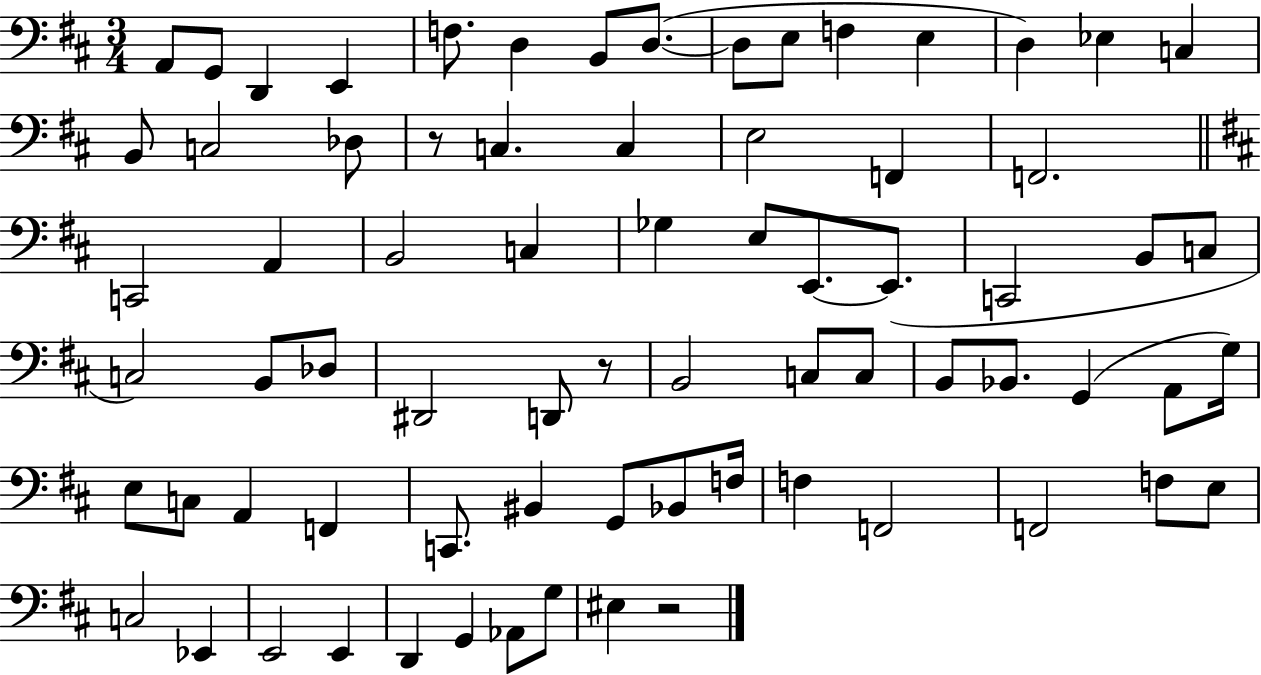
X:1
T:
M:3/4
L:1/8
K:D clef=bass
A,, G,, D,,2 E,,2 | =F,3/2 D,2 B,, (D,3/2- | D, E, =F,2 E,2 | D,2) _E,2 =C,2 |
B,, =C,4 _D, | z =C,3 =C,2 | E,4 =F,,2 | =F,,6 ||
K:Bm clef=bass
=C,,4 A,,2 | B,,4 =C,2 | _G,2 E, E,,3/2- (E,,3/2 | =C,,4 B,, =C, |
=C,4) B,, _D, | ^D,,4 =D,, z | B,,4 =C, =C, | B,, _B,,3/2 (G,,2 A,, G,/2) |
E, =C, A,,2 =F,,2 | =C,,3/2 ^B,,2 G,, _B,, =F,/2 | =F,2 =F,,4 | =F,,4 =F, E, |
=C,4 _E,,2 | E,,4 E,,2 | D,,2 G,,2 _A,, G, | ^E,2 z4 |]